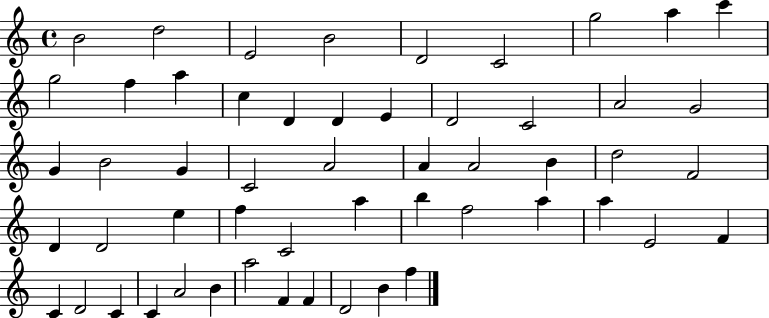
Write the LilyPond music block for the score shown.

{
  \clef treble
  \time 4/4
  \defaultTimeSignature
  \key c \major
  b'2 d''2 | e'2 b'2 | d'2 c'2 | g''2 a''4 c'''4 | \break g''2 f''4 a''4 | c''4 d'4 d'4 e'4 | d'2 c'2 | a'2 g'2 | \break g'4 b'2 g'4 | c'2 a'2 | a'4 a'2 b'4 | d''2 f'2 | \break d'4 d'2 e''4 | f''4 c'2 a''4 | b''4 f''2 a''4 | a''4 e'2 f'4 | \break c'4 d'2 c'4 | c'4 a'2 b'4 | a''2 f'4 f'4 | d'2 b'4 f''4 | \break \bar "|."
}